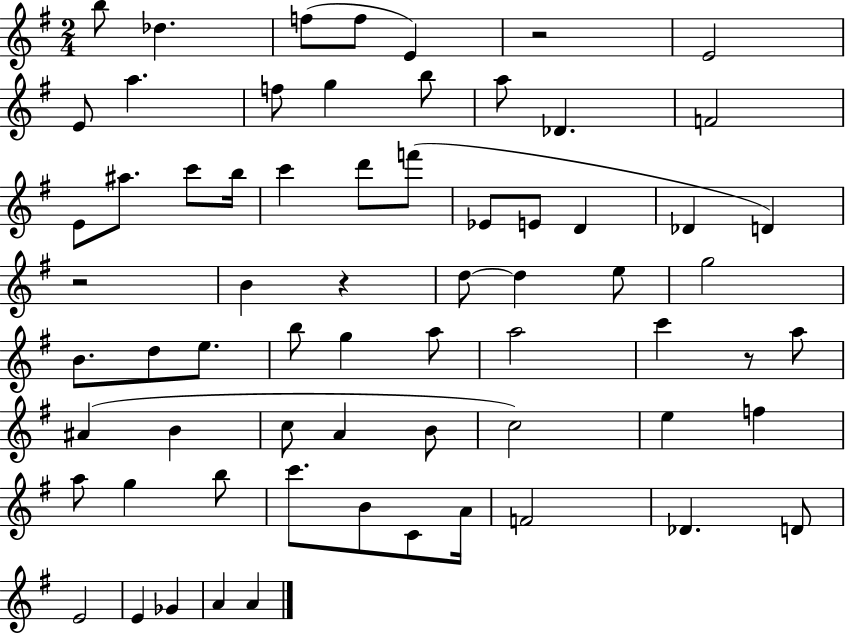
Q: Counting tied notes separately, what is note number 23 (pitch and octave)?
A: E4